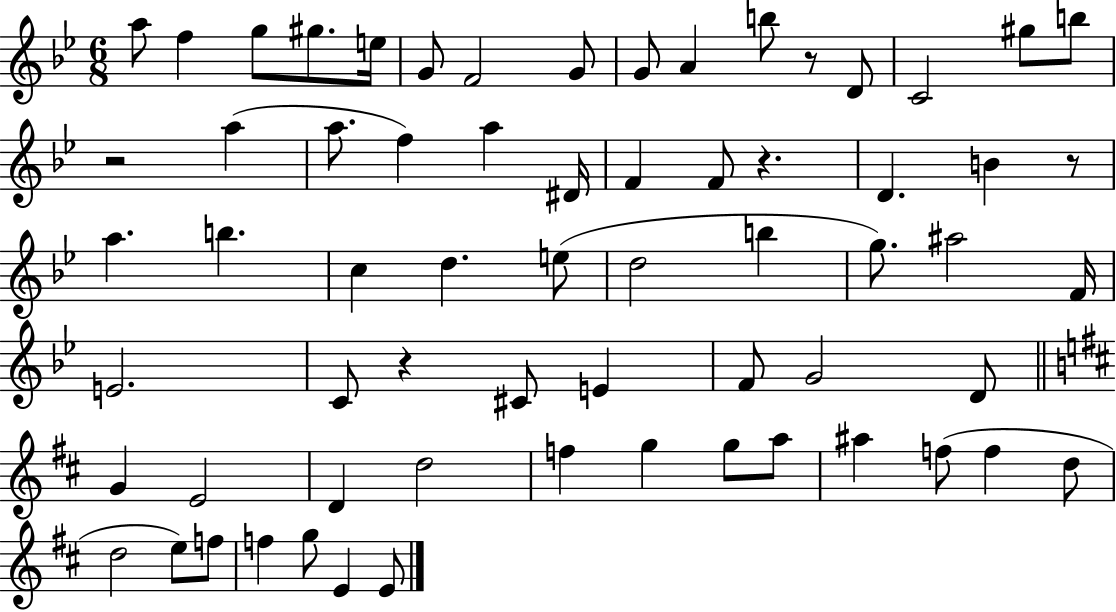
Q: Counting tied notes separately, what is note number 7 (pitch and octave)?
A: F4